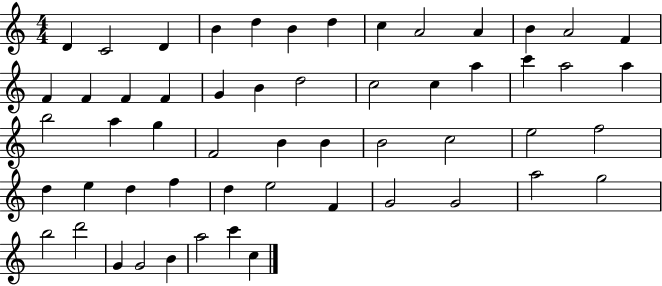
{
  \clef treble
  \numericTimeSignature
  \time 4/4
  \key c \major
  d'4 c'2 d'4 | b'4 d''4 b'4 d''4 | c''4 a'2 a'4 | b'4 a'2 f'4 | \break f'4 f'4 f'4 f'4 | g'4 b'4 d''2 | c''2 c''4 a''4 | c'''4 a''2 a''4 | \break b''2 a''4 g''4 | f'2 b'4 b'4 | b'2 c''2 | e''2 f''2 | \break d''4 e''4 d''4 f''4 | d''4 e''2 f'4 | g'2 g'2 | a''2 g''2 | \break b''2 d'''2 | g'4 g'2 b'4 | a''2 c'''4 c''4 | \bar "|."
}